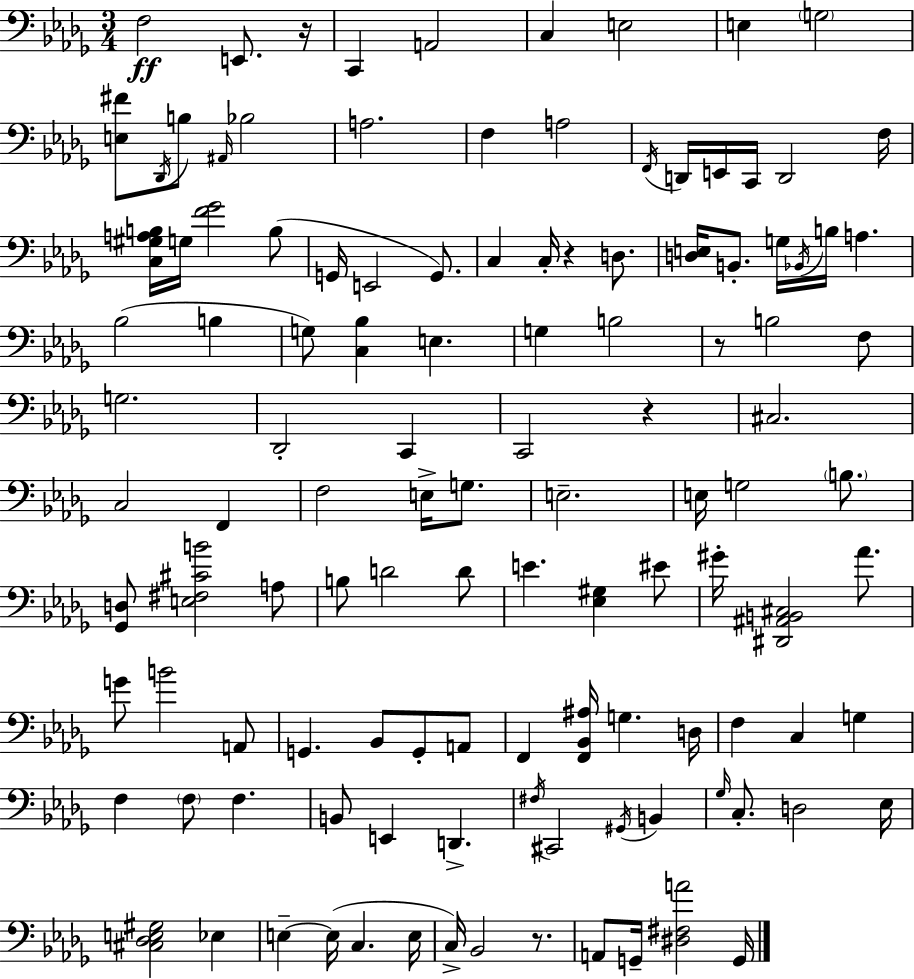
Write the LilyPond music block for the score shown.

{
  \clef bass
  \numericTimeSignature
  \time 3/4
  \key bes \minor
  f2\ff e,8. r16 | c,4 a,2 | c4 e2 | e4 \parenthesize g2 | \break <e fis'>8 \acciaccatura { des,16 } b8 \grace { ais,16 } bes2 | a2. | f4 a2 | \acciaccatura { f,16 } d,16 e,16 c,16 d,2 f16 | \break <c gis a b>16 g16 <f' ges'>2 b8( | g,16 e,2 g,8.) | c4 c16-. r4 d8. | <d e>16 b,8.-. g16 \acciaccatura { bes,16 } b16 a4. | \break bes2( b4 | g8) <c bes>4 e4. | g4 b2 | r8 b2 f8 | \break g2. | des,2-. c,4 | c,2 r4 | cis2. | \break c2 f,4 | f2 e16-> g8. | e2.-- | e16 g2 \parenthesize b8. | \break <ges, d>8 <e fis cis' b'>2 a8 | b8 d'2 d'8 | e'4. <ees gis>4 eis'8 | gis'16-. <dis, ais, b, cis>2 aes'8. | \break g'8 b'2 a,8 | g,4. bes,8 g,8-. a,8 | f,4 <f, bes, ais>16 g4. d16 | f4 c4 g4 | \break f4 \parenthesize f8 f4. | b,8 e,4 d,4.-> | \acciaccatura { fis16 } cis,2 \acciaccatura { gis,16 } b,4 | \grace { ges16 } c8.-. d2 ees16 | \break <cis des e gis>2 ees4 | e4--~ e16( c4. e16 | c16->) bes,2 r8. | a,8 g,16-- <dis fis a'>2 g,16 | \break \bar "|."
}